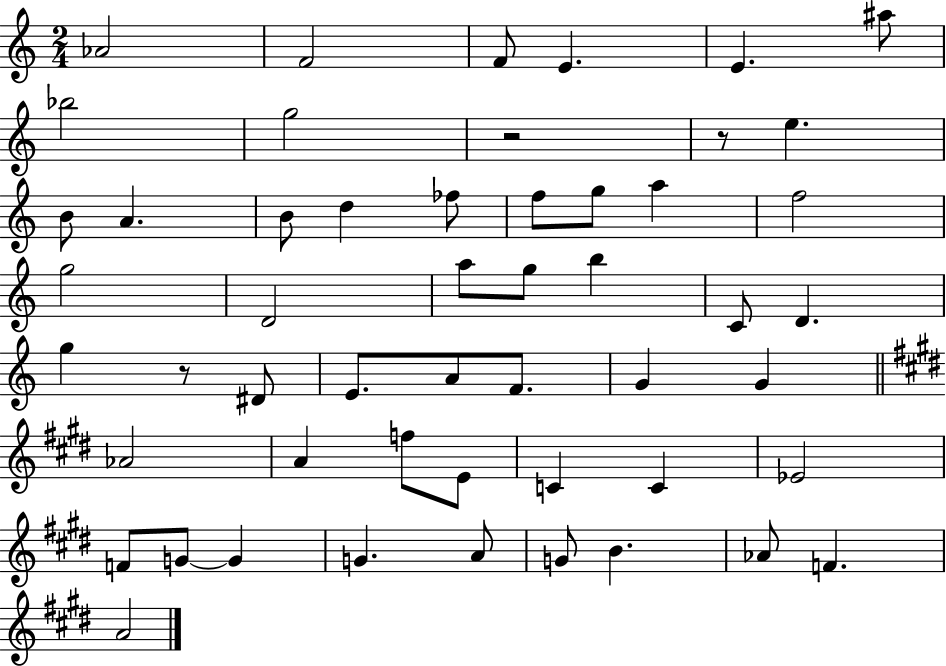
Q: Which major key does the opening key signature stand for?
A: C major